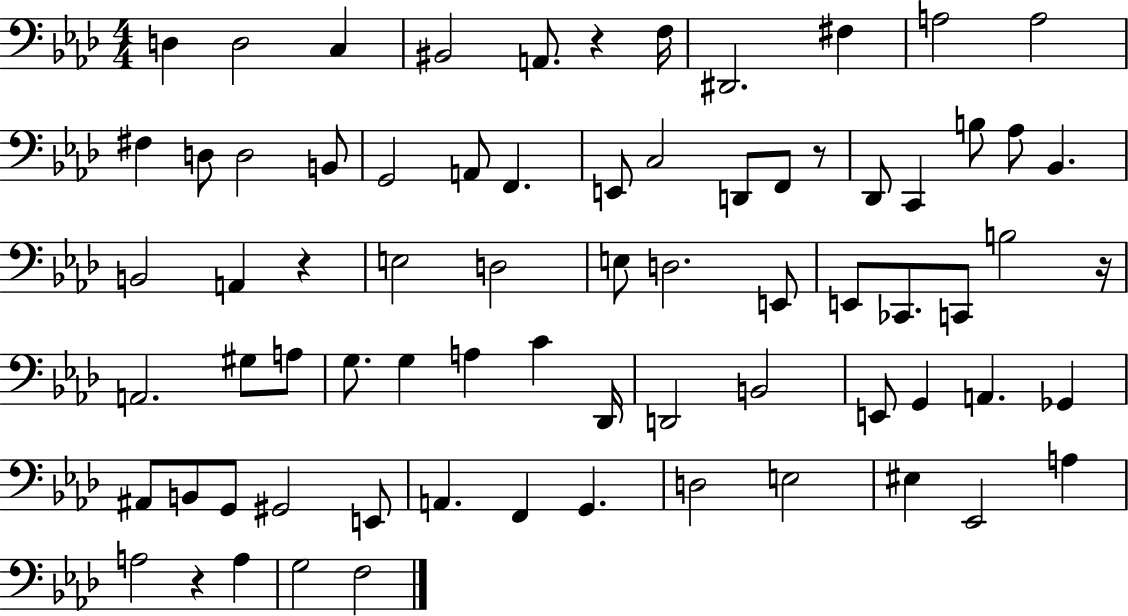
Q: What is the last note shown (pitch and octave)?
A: F3